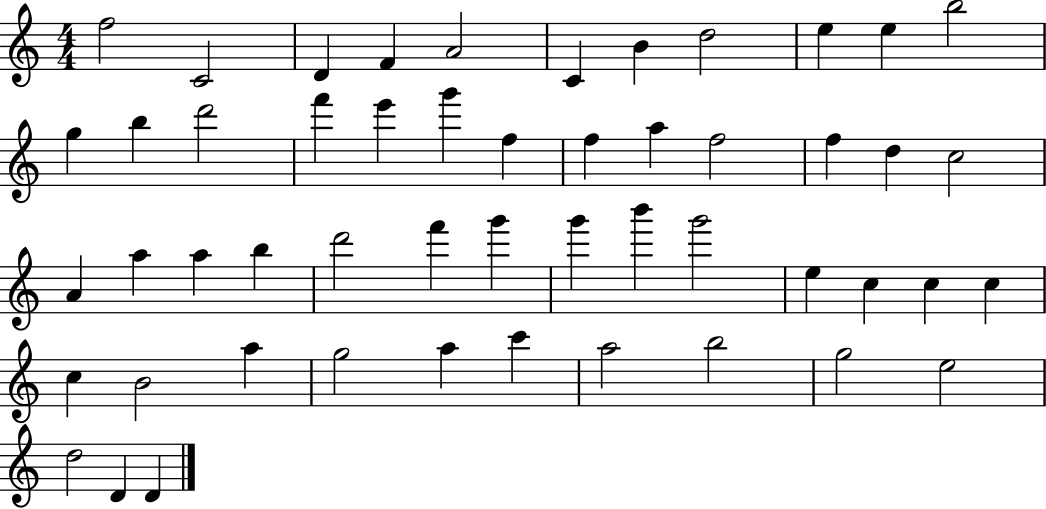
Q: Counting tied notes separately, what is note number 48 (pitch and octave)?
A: E5